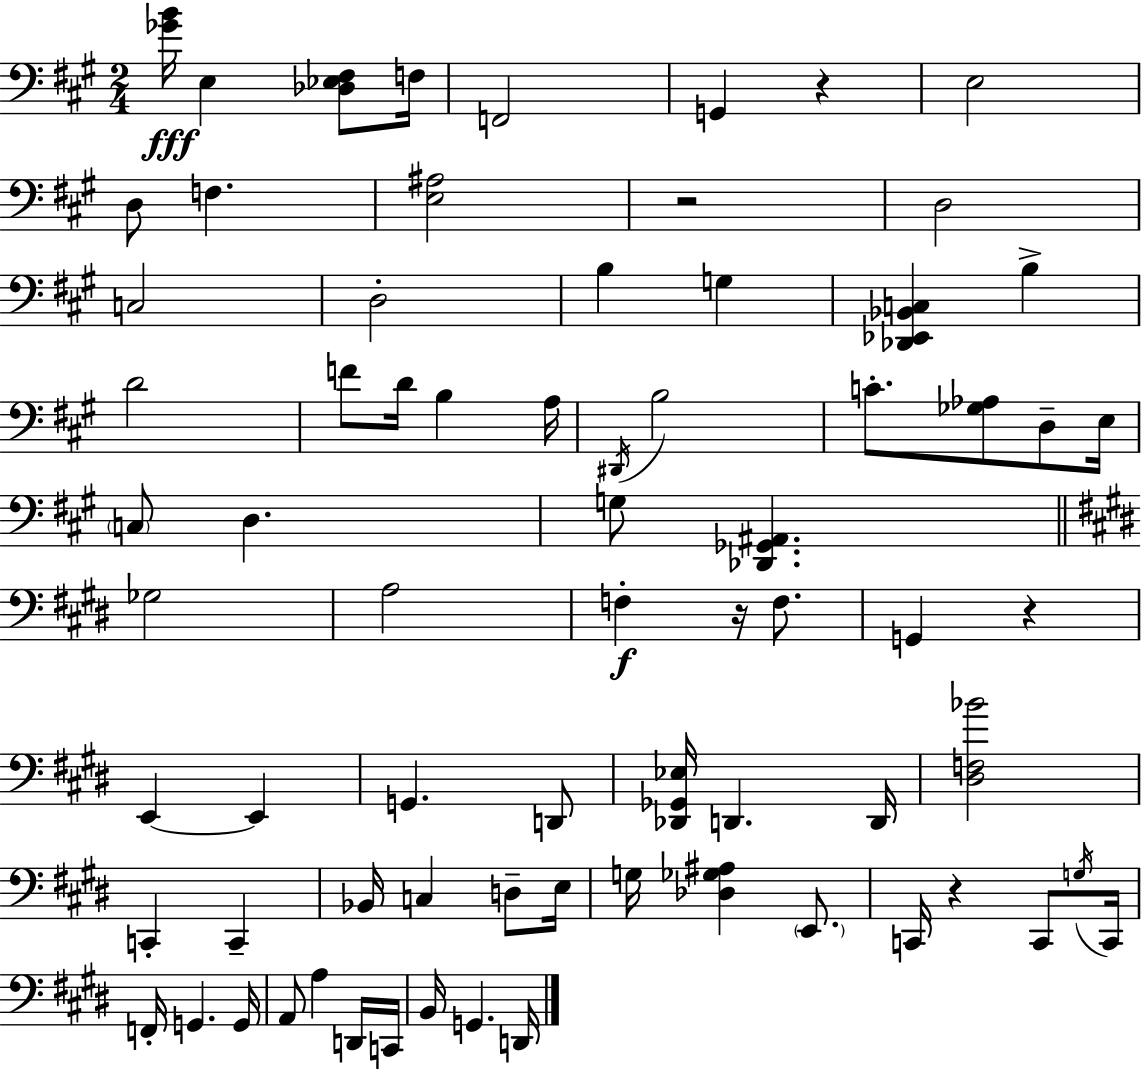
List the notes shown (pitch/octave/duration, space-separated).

[Gb4,B4]/s E3/q [Db3,Eb3,F#3]/e F3/s F2/h G2/q R/q E3/h D3/e F3/q. [E3,A#3]/h R/h D3/h C3/h D3/h B3/q G3/q [Db2,Eb2,Bb2,C3]/q B3/q D4/h F4/e D4/s B3/q A3/s {D#2/s} B3/h C4/e. [Gb3,Ab3]/e D3/e E3/s C3/e D3/q. G3/e [Db2,Gb2,A#2]/q. Gb3/h A3/h F3/q R/s F3/e. G2/q R/q E2/q E2/q G2/q. D2/e [Db2,Gb2,Eb3]/s D2/q. D2/s [D#3,F3,Bb4]/h C2/q C2/q Bb2/s C3/q D3/e E3/s G3/s [Db3,Gb3,A#3]/q E2/e. C2/s R/q C2/e {G3/s} C2/s F2/s G2/q. G2/s A2/e A3/q D2/s C2/s B2/s G2/q. D2/s